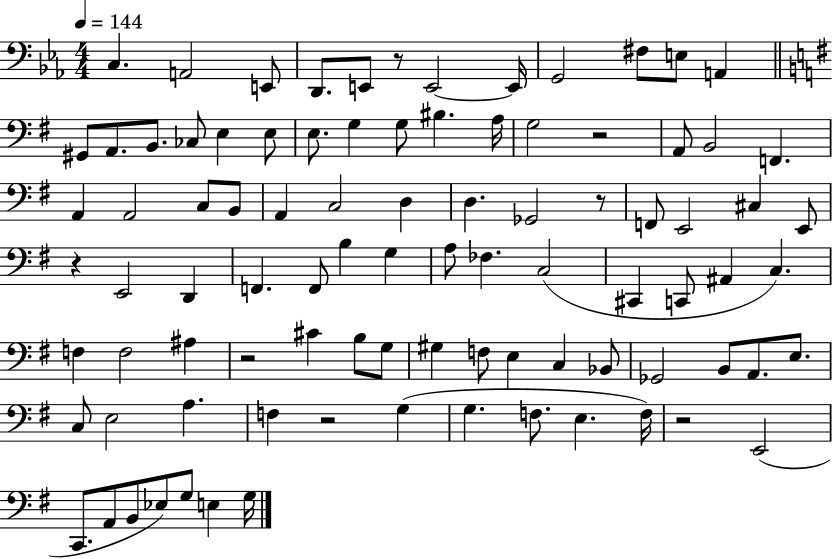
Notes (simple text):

C3/q. A2/h E2/e D2/e. E2/e R/e E2/h E2/s G2/h F#3/e E3/e A2/q G#2/e A2/e. B2/e. Cb3/e E3/q E3/e E3/e. G3/q G3/e B#3/q. A3/s G3/h R/h A2/e B2/h F2/q. A2/q A2/h C3/e B2/e A2/q C3/h D3/q D3/q. Gb2/h R/e F2/e E2/h C#3/q E2/e R/q E2/h D2/q F2/q. F2/e B3/q G3/q A3/e Fb3/q. C3/h C#2/q C2/e A#2/q C3/q. F3/q F3/h A#3/q R/h C#4/q B3/e G3/e G#3/q F3/e E3/q C3/q Bb2/e Gb2/h B2/e A2/e. E3/e. C3/e E3/h A3/q. F3/q R/h G3/q G3/q. F3/e. E3/q. F3/s R/h E2/h C2/e. A2/e B2/e Eb3/e G3/e E3/q G3/s